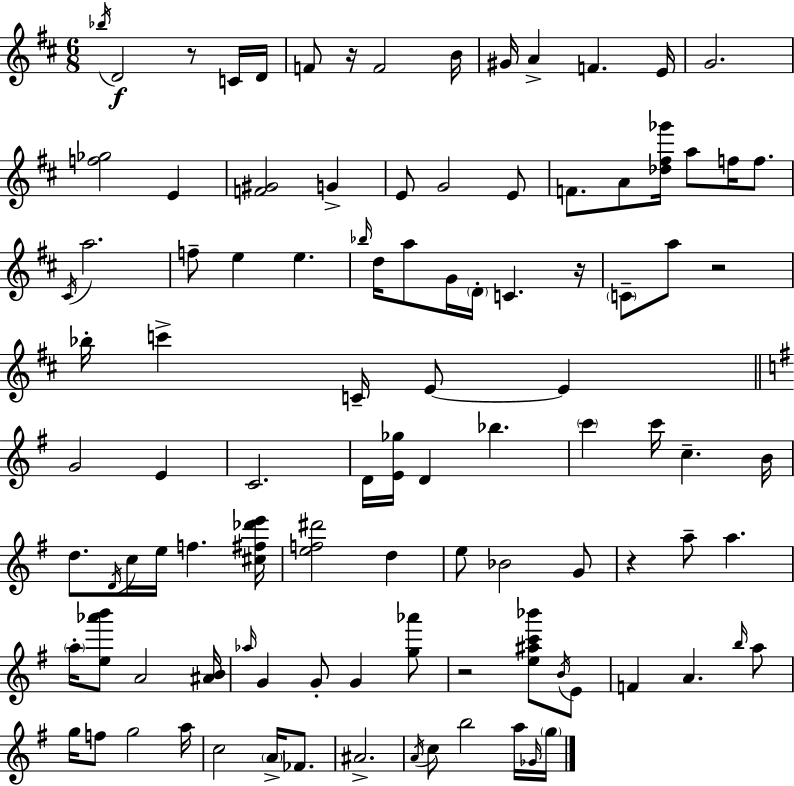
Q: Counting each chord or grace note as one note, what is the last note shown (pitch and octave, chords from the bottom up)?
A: G5